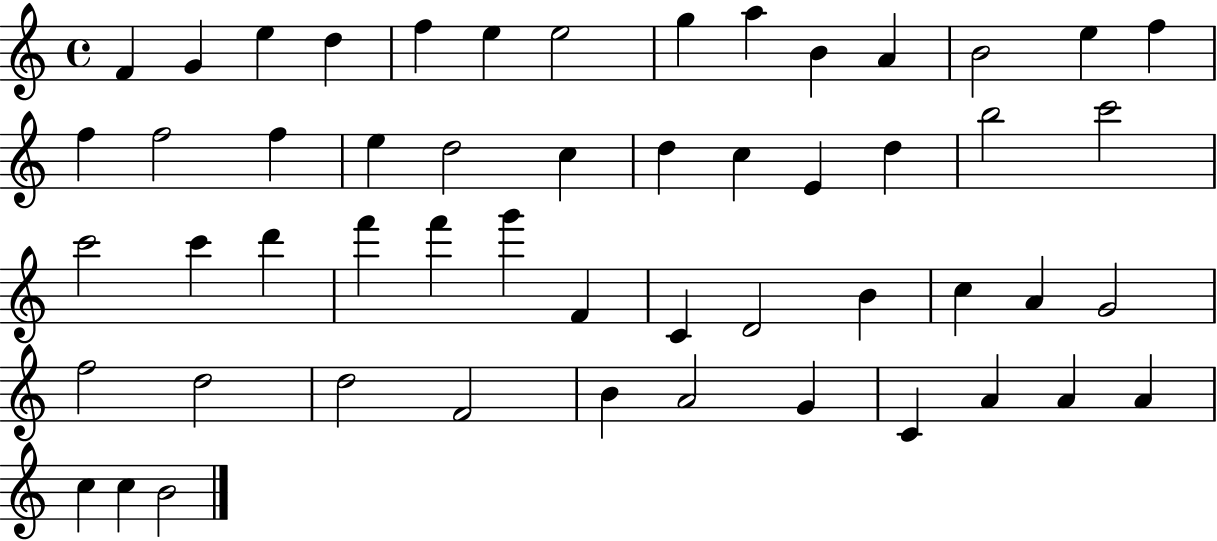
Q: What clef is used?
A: treble